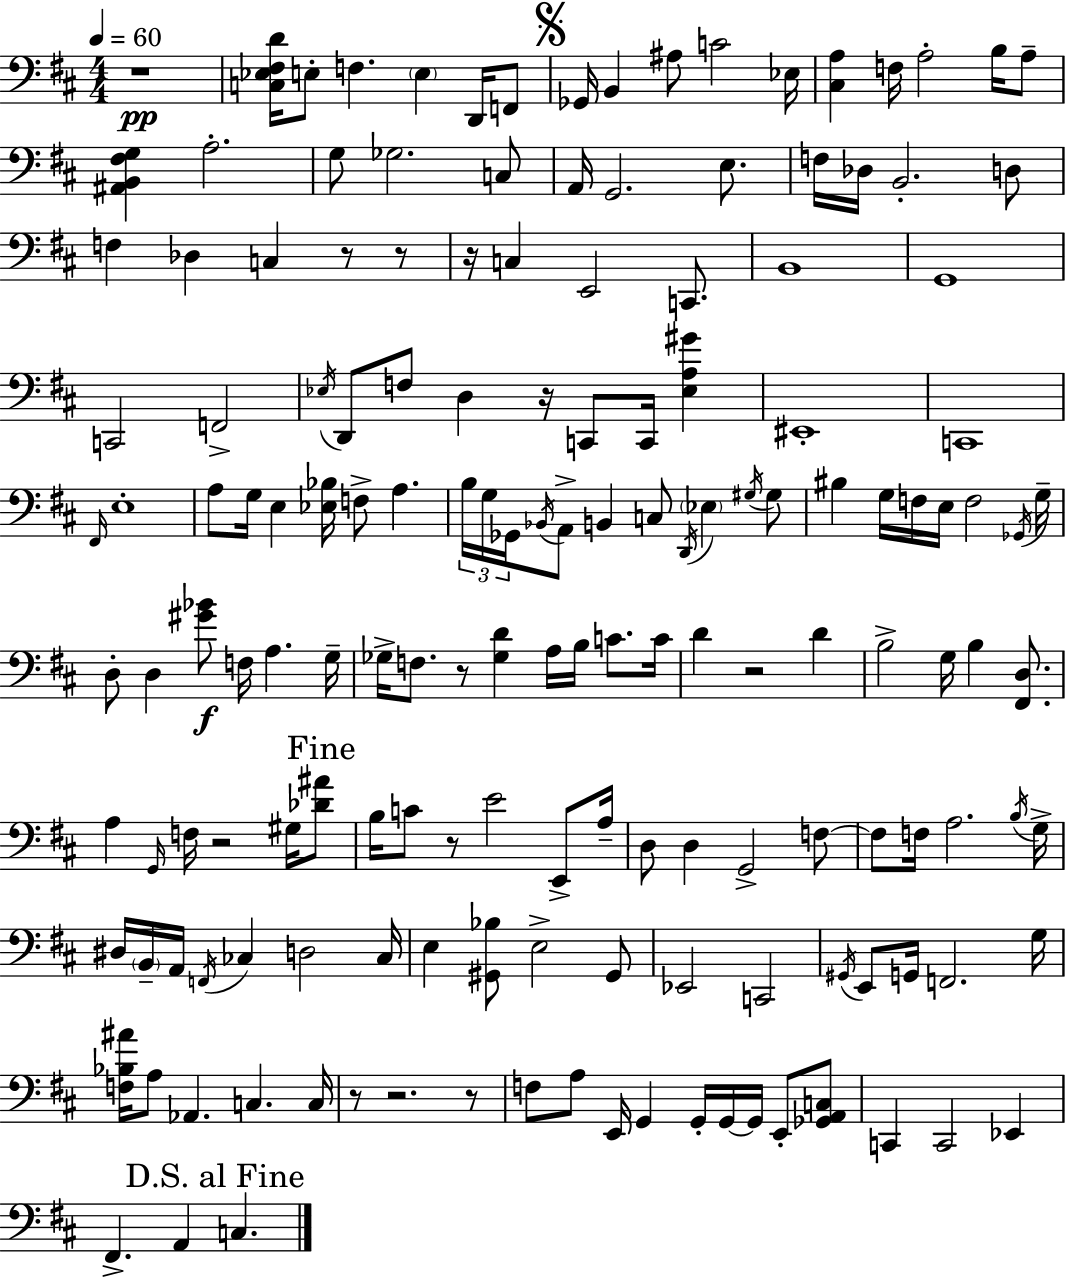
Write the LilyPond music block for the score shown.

{
  \clef bass
  \numericTimeSignature
  \time 4/4
  \key d \major
  \tempo 4 = 60
  r1\pp | <c ees fis d'>16 e8-. f4. \parenthesize e4 d,16 f,8 | \mark \markup { \musicglyph "scripts.segno" } ges,16 b,4 ais8 c'2 ees16 | <cis a>4 f16 a2-. b16 a8-- | \break <ais, b, fis g>4 a2.-. | g8 ges2. c8 | a,16 g,2. e8. | f16 des16 b,2.-. d8 | \break f4 des4 c4 r8 r8 | r16 c4 e,2 c,8. | b,1 | g,1 | \break c,2 f,2-> | \acciaccatura { ees16 } d,8 f8 d4 r16 c,8 c,16 <ees a gis'>4 | eis,1-. | c,1 | \break \grace { fis,16 } e1-. | a8 g16 e4 <ees bes>16 f8-> a4. | \tuplet 3/2 { b16 g16 ges,16 } \acciaccatura { bes,16 } a,8-> b,4 c8 \acciaccatura { d,16 } \parenthesize ees4 \acciaccatura { gis16 } gis8 | bis4 g16 f16 e16 f2 \acciaccatura { ges,16 } g16-- | \break d8-. d4 <gis' bes'>8\f f16 a4. g16-- | ges16-> f8. r8 <ges d'>4 a16 b16 c'8. c'16 | d'4 r2 d'4 | b2-> g16 b4 <fis, d>8. | \break a4 \grace { g,16 } f16 r2 gis16 <des' ais'>8 | \once \override Score.RehearsalMark.break-visibility = #begin-of-line-invisible \once \override Score.RehearsalMark.self-alignment-X = #RIGHT \mark "Fine" b16 c'8 r8 e'2 e,8-> a16-- | d8 d4 g,2-> f8~ | f8 f16 a2. \acciaccatura { b16 } g16-> | \break dis16 \parenthesize b,16-- a,16 \acciaccatura { f,16 } ces4 d2 ces16 | e4 <gis, bes>8 e2-> gis,8 | ees,2 c,2 | \acciaccatura { gis,16 } e,8 g,16 f,2. g16 | \break <f bes ais'>16 a8 aes,4. c4. c16 | r8 r2. r8 | f8 a8 e,16 g,4 g,16-. g,16~ g,16 e,8-. <ges, a, c>8 | c,4 c,2 ees,4 | \break fis,4.-> a,4 c4. | \once \override Score.RehearsalMark.break-visibility = #begin-of-line-invisible \once \override Score.RehearsalMark.self-alignment-X = #RIGHT \mark "D.S. al Fine" \bar "|."
}